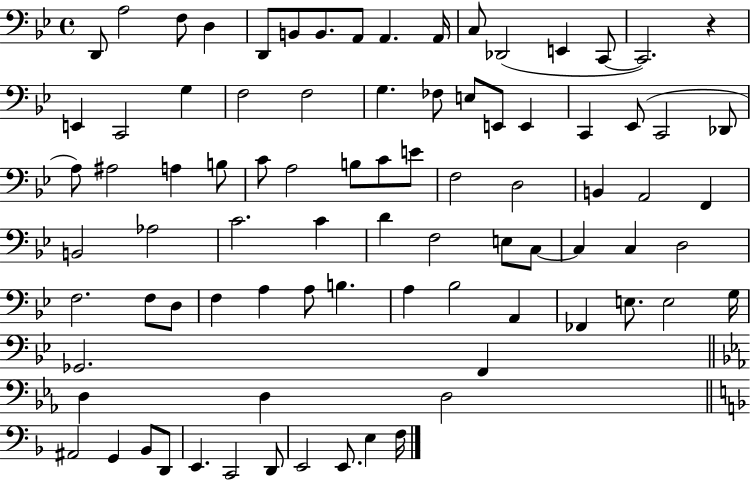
{
  \clef bass
  \time 4/4
  \defaultTimeSignature
  \key bes \major
  d,8 a2 f8 d4 | d,8 b,8 b,8. a,8 a,4. a,16 | c8 des,2( e,4 c,8~ | c,2.) r4 | \break e,4 c,2 g4 | f2 f2 | g4. fes8 e8 e,8 e,4 | c,4 ees,8( c,2 des,8 | \break a8) ais2 a4 b8 | c'8 a2 b8 c'8 e'8 | f2 d2 | b,4 a,2 f,4 | \break b,2 aes2 | c'2. c'4 | d'4 f2 e8 c8~ | c4 c4 d2 | \break f2. f8 d8 | f4 a4 a8 b4. | a4 bes2 a,4 | fes,4 e8. e2 g16 | \break ges,2. f,4 | \bar "||" \break \key ees \major d4 d4 d2 | \bar "||" \break \key f \major ais,2 g,4 bes,8 d,8 | e,4. c,2 d,8 | e,2 e,8. e4 f16 | \bar "|."
}